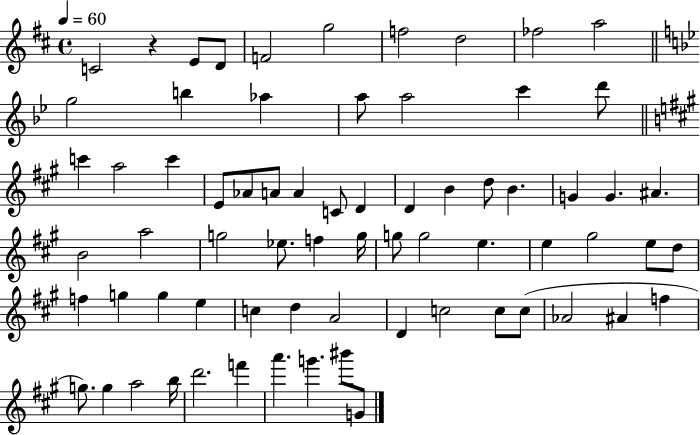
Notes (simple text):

C4/h R/q E4/e D4/e F4/h G5/h F5/h D5/h Fb5/h A5/h G5/h B5/q Ab5/q A5/e A5/h C6/q D6/e C6/q A5/h C6/q E4/e Ab4/e A4/e A4/q C4/e D4/q D4/q B4/q D5/e B4/q. G4/q G4/q. A#4/q. B4/h A5/h G5/h Eb5/e. F5/q G5/s G5/e G5/h E5/q. E5/q G#5/h E5/e D5/e F5/q G5/q G5/q E5/q C5/q D5/q A4/h D4/q C5/h C5/e C5/e Ab4/h A#4/q F5/q G5/e. G5/q A5/h B5/s D6/h. F6/q A6/q. G6/q. B#6/e G4/e